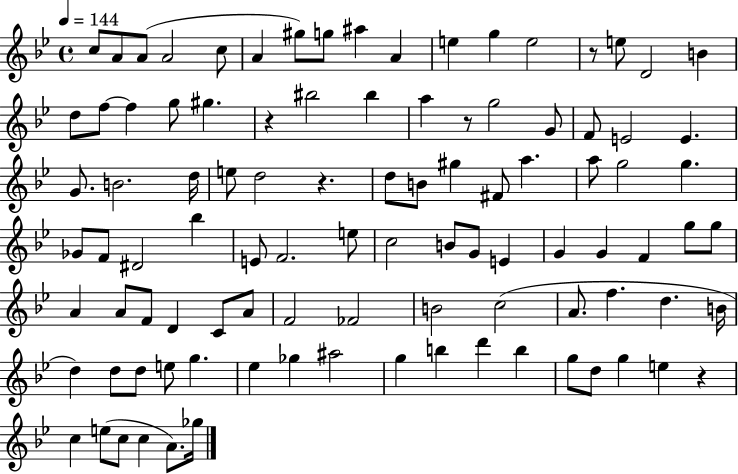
C5/e A4/e A4/e A4/h C5/e A4/q G#5/e G5/e A#5/q A4/q E5/q G5/q E5/h R/e E5/e D4/h B4/q D5/e F5/e F5/q G5/e G#5/q. R/q B#5/h B#5/q A5/q R/e G5/h G4/e F4/e E4/h E4/q. G4/e. B4/h. D5/s E5/e D5/h R/q. D5/e B4/e G#5/q F#4/e A5/q. A5/e G5/h G5/q. Gb4/e F4/e D#4/h Bb5/q E4/e F4/h. E5/e C5/h B4/e G4/e E4/q G4/q G4/q F4/q G5/e G5/e A4/q A4/e F4/e D4/q C4/e A4/e F4/h Fb4/h B4/h C5/h A4/e. F5/q. D5/q. B4/s D5/q D5/e D5/e E5/e G5/q. Eb5/q Gb5/q A#5/h G5/q B5/q D6/q B5/q G5/e D5/e G5/q E5/q R/q C5/q E5/e C5/e C5/q A4/e. Gb5/s